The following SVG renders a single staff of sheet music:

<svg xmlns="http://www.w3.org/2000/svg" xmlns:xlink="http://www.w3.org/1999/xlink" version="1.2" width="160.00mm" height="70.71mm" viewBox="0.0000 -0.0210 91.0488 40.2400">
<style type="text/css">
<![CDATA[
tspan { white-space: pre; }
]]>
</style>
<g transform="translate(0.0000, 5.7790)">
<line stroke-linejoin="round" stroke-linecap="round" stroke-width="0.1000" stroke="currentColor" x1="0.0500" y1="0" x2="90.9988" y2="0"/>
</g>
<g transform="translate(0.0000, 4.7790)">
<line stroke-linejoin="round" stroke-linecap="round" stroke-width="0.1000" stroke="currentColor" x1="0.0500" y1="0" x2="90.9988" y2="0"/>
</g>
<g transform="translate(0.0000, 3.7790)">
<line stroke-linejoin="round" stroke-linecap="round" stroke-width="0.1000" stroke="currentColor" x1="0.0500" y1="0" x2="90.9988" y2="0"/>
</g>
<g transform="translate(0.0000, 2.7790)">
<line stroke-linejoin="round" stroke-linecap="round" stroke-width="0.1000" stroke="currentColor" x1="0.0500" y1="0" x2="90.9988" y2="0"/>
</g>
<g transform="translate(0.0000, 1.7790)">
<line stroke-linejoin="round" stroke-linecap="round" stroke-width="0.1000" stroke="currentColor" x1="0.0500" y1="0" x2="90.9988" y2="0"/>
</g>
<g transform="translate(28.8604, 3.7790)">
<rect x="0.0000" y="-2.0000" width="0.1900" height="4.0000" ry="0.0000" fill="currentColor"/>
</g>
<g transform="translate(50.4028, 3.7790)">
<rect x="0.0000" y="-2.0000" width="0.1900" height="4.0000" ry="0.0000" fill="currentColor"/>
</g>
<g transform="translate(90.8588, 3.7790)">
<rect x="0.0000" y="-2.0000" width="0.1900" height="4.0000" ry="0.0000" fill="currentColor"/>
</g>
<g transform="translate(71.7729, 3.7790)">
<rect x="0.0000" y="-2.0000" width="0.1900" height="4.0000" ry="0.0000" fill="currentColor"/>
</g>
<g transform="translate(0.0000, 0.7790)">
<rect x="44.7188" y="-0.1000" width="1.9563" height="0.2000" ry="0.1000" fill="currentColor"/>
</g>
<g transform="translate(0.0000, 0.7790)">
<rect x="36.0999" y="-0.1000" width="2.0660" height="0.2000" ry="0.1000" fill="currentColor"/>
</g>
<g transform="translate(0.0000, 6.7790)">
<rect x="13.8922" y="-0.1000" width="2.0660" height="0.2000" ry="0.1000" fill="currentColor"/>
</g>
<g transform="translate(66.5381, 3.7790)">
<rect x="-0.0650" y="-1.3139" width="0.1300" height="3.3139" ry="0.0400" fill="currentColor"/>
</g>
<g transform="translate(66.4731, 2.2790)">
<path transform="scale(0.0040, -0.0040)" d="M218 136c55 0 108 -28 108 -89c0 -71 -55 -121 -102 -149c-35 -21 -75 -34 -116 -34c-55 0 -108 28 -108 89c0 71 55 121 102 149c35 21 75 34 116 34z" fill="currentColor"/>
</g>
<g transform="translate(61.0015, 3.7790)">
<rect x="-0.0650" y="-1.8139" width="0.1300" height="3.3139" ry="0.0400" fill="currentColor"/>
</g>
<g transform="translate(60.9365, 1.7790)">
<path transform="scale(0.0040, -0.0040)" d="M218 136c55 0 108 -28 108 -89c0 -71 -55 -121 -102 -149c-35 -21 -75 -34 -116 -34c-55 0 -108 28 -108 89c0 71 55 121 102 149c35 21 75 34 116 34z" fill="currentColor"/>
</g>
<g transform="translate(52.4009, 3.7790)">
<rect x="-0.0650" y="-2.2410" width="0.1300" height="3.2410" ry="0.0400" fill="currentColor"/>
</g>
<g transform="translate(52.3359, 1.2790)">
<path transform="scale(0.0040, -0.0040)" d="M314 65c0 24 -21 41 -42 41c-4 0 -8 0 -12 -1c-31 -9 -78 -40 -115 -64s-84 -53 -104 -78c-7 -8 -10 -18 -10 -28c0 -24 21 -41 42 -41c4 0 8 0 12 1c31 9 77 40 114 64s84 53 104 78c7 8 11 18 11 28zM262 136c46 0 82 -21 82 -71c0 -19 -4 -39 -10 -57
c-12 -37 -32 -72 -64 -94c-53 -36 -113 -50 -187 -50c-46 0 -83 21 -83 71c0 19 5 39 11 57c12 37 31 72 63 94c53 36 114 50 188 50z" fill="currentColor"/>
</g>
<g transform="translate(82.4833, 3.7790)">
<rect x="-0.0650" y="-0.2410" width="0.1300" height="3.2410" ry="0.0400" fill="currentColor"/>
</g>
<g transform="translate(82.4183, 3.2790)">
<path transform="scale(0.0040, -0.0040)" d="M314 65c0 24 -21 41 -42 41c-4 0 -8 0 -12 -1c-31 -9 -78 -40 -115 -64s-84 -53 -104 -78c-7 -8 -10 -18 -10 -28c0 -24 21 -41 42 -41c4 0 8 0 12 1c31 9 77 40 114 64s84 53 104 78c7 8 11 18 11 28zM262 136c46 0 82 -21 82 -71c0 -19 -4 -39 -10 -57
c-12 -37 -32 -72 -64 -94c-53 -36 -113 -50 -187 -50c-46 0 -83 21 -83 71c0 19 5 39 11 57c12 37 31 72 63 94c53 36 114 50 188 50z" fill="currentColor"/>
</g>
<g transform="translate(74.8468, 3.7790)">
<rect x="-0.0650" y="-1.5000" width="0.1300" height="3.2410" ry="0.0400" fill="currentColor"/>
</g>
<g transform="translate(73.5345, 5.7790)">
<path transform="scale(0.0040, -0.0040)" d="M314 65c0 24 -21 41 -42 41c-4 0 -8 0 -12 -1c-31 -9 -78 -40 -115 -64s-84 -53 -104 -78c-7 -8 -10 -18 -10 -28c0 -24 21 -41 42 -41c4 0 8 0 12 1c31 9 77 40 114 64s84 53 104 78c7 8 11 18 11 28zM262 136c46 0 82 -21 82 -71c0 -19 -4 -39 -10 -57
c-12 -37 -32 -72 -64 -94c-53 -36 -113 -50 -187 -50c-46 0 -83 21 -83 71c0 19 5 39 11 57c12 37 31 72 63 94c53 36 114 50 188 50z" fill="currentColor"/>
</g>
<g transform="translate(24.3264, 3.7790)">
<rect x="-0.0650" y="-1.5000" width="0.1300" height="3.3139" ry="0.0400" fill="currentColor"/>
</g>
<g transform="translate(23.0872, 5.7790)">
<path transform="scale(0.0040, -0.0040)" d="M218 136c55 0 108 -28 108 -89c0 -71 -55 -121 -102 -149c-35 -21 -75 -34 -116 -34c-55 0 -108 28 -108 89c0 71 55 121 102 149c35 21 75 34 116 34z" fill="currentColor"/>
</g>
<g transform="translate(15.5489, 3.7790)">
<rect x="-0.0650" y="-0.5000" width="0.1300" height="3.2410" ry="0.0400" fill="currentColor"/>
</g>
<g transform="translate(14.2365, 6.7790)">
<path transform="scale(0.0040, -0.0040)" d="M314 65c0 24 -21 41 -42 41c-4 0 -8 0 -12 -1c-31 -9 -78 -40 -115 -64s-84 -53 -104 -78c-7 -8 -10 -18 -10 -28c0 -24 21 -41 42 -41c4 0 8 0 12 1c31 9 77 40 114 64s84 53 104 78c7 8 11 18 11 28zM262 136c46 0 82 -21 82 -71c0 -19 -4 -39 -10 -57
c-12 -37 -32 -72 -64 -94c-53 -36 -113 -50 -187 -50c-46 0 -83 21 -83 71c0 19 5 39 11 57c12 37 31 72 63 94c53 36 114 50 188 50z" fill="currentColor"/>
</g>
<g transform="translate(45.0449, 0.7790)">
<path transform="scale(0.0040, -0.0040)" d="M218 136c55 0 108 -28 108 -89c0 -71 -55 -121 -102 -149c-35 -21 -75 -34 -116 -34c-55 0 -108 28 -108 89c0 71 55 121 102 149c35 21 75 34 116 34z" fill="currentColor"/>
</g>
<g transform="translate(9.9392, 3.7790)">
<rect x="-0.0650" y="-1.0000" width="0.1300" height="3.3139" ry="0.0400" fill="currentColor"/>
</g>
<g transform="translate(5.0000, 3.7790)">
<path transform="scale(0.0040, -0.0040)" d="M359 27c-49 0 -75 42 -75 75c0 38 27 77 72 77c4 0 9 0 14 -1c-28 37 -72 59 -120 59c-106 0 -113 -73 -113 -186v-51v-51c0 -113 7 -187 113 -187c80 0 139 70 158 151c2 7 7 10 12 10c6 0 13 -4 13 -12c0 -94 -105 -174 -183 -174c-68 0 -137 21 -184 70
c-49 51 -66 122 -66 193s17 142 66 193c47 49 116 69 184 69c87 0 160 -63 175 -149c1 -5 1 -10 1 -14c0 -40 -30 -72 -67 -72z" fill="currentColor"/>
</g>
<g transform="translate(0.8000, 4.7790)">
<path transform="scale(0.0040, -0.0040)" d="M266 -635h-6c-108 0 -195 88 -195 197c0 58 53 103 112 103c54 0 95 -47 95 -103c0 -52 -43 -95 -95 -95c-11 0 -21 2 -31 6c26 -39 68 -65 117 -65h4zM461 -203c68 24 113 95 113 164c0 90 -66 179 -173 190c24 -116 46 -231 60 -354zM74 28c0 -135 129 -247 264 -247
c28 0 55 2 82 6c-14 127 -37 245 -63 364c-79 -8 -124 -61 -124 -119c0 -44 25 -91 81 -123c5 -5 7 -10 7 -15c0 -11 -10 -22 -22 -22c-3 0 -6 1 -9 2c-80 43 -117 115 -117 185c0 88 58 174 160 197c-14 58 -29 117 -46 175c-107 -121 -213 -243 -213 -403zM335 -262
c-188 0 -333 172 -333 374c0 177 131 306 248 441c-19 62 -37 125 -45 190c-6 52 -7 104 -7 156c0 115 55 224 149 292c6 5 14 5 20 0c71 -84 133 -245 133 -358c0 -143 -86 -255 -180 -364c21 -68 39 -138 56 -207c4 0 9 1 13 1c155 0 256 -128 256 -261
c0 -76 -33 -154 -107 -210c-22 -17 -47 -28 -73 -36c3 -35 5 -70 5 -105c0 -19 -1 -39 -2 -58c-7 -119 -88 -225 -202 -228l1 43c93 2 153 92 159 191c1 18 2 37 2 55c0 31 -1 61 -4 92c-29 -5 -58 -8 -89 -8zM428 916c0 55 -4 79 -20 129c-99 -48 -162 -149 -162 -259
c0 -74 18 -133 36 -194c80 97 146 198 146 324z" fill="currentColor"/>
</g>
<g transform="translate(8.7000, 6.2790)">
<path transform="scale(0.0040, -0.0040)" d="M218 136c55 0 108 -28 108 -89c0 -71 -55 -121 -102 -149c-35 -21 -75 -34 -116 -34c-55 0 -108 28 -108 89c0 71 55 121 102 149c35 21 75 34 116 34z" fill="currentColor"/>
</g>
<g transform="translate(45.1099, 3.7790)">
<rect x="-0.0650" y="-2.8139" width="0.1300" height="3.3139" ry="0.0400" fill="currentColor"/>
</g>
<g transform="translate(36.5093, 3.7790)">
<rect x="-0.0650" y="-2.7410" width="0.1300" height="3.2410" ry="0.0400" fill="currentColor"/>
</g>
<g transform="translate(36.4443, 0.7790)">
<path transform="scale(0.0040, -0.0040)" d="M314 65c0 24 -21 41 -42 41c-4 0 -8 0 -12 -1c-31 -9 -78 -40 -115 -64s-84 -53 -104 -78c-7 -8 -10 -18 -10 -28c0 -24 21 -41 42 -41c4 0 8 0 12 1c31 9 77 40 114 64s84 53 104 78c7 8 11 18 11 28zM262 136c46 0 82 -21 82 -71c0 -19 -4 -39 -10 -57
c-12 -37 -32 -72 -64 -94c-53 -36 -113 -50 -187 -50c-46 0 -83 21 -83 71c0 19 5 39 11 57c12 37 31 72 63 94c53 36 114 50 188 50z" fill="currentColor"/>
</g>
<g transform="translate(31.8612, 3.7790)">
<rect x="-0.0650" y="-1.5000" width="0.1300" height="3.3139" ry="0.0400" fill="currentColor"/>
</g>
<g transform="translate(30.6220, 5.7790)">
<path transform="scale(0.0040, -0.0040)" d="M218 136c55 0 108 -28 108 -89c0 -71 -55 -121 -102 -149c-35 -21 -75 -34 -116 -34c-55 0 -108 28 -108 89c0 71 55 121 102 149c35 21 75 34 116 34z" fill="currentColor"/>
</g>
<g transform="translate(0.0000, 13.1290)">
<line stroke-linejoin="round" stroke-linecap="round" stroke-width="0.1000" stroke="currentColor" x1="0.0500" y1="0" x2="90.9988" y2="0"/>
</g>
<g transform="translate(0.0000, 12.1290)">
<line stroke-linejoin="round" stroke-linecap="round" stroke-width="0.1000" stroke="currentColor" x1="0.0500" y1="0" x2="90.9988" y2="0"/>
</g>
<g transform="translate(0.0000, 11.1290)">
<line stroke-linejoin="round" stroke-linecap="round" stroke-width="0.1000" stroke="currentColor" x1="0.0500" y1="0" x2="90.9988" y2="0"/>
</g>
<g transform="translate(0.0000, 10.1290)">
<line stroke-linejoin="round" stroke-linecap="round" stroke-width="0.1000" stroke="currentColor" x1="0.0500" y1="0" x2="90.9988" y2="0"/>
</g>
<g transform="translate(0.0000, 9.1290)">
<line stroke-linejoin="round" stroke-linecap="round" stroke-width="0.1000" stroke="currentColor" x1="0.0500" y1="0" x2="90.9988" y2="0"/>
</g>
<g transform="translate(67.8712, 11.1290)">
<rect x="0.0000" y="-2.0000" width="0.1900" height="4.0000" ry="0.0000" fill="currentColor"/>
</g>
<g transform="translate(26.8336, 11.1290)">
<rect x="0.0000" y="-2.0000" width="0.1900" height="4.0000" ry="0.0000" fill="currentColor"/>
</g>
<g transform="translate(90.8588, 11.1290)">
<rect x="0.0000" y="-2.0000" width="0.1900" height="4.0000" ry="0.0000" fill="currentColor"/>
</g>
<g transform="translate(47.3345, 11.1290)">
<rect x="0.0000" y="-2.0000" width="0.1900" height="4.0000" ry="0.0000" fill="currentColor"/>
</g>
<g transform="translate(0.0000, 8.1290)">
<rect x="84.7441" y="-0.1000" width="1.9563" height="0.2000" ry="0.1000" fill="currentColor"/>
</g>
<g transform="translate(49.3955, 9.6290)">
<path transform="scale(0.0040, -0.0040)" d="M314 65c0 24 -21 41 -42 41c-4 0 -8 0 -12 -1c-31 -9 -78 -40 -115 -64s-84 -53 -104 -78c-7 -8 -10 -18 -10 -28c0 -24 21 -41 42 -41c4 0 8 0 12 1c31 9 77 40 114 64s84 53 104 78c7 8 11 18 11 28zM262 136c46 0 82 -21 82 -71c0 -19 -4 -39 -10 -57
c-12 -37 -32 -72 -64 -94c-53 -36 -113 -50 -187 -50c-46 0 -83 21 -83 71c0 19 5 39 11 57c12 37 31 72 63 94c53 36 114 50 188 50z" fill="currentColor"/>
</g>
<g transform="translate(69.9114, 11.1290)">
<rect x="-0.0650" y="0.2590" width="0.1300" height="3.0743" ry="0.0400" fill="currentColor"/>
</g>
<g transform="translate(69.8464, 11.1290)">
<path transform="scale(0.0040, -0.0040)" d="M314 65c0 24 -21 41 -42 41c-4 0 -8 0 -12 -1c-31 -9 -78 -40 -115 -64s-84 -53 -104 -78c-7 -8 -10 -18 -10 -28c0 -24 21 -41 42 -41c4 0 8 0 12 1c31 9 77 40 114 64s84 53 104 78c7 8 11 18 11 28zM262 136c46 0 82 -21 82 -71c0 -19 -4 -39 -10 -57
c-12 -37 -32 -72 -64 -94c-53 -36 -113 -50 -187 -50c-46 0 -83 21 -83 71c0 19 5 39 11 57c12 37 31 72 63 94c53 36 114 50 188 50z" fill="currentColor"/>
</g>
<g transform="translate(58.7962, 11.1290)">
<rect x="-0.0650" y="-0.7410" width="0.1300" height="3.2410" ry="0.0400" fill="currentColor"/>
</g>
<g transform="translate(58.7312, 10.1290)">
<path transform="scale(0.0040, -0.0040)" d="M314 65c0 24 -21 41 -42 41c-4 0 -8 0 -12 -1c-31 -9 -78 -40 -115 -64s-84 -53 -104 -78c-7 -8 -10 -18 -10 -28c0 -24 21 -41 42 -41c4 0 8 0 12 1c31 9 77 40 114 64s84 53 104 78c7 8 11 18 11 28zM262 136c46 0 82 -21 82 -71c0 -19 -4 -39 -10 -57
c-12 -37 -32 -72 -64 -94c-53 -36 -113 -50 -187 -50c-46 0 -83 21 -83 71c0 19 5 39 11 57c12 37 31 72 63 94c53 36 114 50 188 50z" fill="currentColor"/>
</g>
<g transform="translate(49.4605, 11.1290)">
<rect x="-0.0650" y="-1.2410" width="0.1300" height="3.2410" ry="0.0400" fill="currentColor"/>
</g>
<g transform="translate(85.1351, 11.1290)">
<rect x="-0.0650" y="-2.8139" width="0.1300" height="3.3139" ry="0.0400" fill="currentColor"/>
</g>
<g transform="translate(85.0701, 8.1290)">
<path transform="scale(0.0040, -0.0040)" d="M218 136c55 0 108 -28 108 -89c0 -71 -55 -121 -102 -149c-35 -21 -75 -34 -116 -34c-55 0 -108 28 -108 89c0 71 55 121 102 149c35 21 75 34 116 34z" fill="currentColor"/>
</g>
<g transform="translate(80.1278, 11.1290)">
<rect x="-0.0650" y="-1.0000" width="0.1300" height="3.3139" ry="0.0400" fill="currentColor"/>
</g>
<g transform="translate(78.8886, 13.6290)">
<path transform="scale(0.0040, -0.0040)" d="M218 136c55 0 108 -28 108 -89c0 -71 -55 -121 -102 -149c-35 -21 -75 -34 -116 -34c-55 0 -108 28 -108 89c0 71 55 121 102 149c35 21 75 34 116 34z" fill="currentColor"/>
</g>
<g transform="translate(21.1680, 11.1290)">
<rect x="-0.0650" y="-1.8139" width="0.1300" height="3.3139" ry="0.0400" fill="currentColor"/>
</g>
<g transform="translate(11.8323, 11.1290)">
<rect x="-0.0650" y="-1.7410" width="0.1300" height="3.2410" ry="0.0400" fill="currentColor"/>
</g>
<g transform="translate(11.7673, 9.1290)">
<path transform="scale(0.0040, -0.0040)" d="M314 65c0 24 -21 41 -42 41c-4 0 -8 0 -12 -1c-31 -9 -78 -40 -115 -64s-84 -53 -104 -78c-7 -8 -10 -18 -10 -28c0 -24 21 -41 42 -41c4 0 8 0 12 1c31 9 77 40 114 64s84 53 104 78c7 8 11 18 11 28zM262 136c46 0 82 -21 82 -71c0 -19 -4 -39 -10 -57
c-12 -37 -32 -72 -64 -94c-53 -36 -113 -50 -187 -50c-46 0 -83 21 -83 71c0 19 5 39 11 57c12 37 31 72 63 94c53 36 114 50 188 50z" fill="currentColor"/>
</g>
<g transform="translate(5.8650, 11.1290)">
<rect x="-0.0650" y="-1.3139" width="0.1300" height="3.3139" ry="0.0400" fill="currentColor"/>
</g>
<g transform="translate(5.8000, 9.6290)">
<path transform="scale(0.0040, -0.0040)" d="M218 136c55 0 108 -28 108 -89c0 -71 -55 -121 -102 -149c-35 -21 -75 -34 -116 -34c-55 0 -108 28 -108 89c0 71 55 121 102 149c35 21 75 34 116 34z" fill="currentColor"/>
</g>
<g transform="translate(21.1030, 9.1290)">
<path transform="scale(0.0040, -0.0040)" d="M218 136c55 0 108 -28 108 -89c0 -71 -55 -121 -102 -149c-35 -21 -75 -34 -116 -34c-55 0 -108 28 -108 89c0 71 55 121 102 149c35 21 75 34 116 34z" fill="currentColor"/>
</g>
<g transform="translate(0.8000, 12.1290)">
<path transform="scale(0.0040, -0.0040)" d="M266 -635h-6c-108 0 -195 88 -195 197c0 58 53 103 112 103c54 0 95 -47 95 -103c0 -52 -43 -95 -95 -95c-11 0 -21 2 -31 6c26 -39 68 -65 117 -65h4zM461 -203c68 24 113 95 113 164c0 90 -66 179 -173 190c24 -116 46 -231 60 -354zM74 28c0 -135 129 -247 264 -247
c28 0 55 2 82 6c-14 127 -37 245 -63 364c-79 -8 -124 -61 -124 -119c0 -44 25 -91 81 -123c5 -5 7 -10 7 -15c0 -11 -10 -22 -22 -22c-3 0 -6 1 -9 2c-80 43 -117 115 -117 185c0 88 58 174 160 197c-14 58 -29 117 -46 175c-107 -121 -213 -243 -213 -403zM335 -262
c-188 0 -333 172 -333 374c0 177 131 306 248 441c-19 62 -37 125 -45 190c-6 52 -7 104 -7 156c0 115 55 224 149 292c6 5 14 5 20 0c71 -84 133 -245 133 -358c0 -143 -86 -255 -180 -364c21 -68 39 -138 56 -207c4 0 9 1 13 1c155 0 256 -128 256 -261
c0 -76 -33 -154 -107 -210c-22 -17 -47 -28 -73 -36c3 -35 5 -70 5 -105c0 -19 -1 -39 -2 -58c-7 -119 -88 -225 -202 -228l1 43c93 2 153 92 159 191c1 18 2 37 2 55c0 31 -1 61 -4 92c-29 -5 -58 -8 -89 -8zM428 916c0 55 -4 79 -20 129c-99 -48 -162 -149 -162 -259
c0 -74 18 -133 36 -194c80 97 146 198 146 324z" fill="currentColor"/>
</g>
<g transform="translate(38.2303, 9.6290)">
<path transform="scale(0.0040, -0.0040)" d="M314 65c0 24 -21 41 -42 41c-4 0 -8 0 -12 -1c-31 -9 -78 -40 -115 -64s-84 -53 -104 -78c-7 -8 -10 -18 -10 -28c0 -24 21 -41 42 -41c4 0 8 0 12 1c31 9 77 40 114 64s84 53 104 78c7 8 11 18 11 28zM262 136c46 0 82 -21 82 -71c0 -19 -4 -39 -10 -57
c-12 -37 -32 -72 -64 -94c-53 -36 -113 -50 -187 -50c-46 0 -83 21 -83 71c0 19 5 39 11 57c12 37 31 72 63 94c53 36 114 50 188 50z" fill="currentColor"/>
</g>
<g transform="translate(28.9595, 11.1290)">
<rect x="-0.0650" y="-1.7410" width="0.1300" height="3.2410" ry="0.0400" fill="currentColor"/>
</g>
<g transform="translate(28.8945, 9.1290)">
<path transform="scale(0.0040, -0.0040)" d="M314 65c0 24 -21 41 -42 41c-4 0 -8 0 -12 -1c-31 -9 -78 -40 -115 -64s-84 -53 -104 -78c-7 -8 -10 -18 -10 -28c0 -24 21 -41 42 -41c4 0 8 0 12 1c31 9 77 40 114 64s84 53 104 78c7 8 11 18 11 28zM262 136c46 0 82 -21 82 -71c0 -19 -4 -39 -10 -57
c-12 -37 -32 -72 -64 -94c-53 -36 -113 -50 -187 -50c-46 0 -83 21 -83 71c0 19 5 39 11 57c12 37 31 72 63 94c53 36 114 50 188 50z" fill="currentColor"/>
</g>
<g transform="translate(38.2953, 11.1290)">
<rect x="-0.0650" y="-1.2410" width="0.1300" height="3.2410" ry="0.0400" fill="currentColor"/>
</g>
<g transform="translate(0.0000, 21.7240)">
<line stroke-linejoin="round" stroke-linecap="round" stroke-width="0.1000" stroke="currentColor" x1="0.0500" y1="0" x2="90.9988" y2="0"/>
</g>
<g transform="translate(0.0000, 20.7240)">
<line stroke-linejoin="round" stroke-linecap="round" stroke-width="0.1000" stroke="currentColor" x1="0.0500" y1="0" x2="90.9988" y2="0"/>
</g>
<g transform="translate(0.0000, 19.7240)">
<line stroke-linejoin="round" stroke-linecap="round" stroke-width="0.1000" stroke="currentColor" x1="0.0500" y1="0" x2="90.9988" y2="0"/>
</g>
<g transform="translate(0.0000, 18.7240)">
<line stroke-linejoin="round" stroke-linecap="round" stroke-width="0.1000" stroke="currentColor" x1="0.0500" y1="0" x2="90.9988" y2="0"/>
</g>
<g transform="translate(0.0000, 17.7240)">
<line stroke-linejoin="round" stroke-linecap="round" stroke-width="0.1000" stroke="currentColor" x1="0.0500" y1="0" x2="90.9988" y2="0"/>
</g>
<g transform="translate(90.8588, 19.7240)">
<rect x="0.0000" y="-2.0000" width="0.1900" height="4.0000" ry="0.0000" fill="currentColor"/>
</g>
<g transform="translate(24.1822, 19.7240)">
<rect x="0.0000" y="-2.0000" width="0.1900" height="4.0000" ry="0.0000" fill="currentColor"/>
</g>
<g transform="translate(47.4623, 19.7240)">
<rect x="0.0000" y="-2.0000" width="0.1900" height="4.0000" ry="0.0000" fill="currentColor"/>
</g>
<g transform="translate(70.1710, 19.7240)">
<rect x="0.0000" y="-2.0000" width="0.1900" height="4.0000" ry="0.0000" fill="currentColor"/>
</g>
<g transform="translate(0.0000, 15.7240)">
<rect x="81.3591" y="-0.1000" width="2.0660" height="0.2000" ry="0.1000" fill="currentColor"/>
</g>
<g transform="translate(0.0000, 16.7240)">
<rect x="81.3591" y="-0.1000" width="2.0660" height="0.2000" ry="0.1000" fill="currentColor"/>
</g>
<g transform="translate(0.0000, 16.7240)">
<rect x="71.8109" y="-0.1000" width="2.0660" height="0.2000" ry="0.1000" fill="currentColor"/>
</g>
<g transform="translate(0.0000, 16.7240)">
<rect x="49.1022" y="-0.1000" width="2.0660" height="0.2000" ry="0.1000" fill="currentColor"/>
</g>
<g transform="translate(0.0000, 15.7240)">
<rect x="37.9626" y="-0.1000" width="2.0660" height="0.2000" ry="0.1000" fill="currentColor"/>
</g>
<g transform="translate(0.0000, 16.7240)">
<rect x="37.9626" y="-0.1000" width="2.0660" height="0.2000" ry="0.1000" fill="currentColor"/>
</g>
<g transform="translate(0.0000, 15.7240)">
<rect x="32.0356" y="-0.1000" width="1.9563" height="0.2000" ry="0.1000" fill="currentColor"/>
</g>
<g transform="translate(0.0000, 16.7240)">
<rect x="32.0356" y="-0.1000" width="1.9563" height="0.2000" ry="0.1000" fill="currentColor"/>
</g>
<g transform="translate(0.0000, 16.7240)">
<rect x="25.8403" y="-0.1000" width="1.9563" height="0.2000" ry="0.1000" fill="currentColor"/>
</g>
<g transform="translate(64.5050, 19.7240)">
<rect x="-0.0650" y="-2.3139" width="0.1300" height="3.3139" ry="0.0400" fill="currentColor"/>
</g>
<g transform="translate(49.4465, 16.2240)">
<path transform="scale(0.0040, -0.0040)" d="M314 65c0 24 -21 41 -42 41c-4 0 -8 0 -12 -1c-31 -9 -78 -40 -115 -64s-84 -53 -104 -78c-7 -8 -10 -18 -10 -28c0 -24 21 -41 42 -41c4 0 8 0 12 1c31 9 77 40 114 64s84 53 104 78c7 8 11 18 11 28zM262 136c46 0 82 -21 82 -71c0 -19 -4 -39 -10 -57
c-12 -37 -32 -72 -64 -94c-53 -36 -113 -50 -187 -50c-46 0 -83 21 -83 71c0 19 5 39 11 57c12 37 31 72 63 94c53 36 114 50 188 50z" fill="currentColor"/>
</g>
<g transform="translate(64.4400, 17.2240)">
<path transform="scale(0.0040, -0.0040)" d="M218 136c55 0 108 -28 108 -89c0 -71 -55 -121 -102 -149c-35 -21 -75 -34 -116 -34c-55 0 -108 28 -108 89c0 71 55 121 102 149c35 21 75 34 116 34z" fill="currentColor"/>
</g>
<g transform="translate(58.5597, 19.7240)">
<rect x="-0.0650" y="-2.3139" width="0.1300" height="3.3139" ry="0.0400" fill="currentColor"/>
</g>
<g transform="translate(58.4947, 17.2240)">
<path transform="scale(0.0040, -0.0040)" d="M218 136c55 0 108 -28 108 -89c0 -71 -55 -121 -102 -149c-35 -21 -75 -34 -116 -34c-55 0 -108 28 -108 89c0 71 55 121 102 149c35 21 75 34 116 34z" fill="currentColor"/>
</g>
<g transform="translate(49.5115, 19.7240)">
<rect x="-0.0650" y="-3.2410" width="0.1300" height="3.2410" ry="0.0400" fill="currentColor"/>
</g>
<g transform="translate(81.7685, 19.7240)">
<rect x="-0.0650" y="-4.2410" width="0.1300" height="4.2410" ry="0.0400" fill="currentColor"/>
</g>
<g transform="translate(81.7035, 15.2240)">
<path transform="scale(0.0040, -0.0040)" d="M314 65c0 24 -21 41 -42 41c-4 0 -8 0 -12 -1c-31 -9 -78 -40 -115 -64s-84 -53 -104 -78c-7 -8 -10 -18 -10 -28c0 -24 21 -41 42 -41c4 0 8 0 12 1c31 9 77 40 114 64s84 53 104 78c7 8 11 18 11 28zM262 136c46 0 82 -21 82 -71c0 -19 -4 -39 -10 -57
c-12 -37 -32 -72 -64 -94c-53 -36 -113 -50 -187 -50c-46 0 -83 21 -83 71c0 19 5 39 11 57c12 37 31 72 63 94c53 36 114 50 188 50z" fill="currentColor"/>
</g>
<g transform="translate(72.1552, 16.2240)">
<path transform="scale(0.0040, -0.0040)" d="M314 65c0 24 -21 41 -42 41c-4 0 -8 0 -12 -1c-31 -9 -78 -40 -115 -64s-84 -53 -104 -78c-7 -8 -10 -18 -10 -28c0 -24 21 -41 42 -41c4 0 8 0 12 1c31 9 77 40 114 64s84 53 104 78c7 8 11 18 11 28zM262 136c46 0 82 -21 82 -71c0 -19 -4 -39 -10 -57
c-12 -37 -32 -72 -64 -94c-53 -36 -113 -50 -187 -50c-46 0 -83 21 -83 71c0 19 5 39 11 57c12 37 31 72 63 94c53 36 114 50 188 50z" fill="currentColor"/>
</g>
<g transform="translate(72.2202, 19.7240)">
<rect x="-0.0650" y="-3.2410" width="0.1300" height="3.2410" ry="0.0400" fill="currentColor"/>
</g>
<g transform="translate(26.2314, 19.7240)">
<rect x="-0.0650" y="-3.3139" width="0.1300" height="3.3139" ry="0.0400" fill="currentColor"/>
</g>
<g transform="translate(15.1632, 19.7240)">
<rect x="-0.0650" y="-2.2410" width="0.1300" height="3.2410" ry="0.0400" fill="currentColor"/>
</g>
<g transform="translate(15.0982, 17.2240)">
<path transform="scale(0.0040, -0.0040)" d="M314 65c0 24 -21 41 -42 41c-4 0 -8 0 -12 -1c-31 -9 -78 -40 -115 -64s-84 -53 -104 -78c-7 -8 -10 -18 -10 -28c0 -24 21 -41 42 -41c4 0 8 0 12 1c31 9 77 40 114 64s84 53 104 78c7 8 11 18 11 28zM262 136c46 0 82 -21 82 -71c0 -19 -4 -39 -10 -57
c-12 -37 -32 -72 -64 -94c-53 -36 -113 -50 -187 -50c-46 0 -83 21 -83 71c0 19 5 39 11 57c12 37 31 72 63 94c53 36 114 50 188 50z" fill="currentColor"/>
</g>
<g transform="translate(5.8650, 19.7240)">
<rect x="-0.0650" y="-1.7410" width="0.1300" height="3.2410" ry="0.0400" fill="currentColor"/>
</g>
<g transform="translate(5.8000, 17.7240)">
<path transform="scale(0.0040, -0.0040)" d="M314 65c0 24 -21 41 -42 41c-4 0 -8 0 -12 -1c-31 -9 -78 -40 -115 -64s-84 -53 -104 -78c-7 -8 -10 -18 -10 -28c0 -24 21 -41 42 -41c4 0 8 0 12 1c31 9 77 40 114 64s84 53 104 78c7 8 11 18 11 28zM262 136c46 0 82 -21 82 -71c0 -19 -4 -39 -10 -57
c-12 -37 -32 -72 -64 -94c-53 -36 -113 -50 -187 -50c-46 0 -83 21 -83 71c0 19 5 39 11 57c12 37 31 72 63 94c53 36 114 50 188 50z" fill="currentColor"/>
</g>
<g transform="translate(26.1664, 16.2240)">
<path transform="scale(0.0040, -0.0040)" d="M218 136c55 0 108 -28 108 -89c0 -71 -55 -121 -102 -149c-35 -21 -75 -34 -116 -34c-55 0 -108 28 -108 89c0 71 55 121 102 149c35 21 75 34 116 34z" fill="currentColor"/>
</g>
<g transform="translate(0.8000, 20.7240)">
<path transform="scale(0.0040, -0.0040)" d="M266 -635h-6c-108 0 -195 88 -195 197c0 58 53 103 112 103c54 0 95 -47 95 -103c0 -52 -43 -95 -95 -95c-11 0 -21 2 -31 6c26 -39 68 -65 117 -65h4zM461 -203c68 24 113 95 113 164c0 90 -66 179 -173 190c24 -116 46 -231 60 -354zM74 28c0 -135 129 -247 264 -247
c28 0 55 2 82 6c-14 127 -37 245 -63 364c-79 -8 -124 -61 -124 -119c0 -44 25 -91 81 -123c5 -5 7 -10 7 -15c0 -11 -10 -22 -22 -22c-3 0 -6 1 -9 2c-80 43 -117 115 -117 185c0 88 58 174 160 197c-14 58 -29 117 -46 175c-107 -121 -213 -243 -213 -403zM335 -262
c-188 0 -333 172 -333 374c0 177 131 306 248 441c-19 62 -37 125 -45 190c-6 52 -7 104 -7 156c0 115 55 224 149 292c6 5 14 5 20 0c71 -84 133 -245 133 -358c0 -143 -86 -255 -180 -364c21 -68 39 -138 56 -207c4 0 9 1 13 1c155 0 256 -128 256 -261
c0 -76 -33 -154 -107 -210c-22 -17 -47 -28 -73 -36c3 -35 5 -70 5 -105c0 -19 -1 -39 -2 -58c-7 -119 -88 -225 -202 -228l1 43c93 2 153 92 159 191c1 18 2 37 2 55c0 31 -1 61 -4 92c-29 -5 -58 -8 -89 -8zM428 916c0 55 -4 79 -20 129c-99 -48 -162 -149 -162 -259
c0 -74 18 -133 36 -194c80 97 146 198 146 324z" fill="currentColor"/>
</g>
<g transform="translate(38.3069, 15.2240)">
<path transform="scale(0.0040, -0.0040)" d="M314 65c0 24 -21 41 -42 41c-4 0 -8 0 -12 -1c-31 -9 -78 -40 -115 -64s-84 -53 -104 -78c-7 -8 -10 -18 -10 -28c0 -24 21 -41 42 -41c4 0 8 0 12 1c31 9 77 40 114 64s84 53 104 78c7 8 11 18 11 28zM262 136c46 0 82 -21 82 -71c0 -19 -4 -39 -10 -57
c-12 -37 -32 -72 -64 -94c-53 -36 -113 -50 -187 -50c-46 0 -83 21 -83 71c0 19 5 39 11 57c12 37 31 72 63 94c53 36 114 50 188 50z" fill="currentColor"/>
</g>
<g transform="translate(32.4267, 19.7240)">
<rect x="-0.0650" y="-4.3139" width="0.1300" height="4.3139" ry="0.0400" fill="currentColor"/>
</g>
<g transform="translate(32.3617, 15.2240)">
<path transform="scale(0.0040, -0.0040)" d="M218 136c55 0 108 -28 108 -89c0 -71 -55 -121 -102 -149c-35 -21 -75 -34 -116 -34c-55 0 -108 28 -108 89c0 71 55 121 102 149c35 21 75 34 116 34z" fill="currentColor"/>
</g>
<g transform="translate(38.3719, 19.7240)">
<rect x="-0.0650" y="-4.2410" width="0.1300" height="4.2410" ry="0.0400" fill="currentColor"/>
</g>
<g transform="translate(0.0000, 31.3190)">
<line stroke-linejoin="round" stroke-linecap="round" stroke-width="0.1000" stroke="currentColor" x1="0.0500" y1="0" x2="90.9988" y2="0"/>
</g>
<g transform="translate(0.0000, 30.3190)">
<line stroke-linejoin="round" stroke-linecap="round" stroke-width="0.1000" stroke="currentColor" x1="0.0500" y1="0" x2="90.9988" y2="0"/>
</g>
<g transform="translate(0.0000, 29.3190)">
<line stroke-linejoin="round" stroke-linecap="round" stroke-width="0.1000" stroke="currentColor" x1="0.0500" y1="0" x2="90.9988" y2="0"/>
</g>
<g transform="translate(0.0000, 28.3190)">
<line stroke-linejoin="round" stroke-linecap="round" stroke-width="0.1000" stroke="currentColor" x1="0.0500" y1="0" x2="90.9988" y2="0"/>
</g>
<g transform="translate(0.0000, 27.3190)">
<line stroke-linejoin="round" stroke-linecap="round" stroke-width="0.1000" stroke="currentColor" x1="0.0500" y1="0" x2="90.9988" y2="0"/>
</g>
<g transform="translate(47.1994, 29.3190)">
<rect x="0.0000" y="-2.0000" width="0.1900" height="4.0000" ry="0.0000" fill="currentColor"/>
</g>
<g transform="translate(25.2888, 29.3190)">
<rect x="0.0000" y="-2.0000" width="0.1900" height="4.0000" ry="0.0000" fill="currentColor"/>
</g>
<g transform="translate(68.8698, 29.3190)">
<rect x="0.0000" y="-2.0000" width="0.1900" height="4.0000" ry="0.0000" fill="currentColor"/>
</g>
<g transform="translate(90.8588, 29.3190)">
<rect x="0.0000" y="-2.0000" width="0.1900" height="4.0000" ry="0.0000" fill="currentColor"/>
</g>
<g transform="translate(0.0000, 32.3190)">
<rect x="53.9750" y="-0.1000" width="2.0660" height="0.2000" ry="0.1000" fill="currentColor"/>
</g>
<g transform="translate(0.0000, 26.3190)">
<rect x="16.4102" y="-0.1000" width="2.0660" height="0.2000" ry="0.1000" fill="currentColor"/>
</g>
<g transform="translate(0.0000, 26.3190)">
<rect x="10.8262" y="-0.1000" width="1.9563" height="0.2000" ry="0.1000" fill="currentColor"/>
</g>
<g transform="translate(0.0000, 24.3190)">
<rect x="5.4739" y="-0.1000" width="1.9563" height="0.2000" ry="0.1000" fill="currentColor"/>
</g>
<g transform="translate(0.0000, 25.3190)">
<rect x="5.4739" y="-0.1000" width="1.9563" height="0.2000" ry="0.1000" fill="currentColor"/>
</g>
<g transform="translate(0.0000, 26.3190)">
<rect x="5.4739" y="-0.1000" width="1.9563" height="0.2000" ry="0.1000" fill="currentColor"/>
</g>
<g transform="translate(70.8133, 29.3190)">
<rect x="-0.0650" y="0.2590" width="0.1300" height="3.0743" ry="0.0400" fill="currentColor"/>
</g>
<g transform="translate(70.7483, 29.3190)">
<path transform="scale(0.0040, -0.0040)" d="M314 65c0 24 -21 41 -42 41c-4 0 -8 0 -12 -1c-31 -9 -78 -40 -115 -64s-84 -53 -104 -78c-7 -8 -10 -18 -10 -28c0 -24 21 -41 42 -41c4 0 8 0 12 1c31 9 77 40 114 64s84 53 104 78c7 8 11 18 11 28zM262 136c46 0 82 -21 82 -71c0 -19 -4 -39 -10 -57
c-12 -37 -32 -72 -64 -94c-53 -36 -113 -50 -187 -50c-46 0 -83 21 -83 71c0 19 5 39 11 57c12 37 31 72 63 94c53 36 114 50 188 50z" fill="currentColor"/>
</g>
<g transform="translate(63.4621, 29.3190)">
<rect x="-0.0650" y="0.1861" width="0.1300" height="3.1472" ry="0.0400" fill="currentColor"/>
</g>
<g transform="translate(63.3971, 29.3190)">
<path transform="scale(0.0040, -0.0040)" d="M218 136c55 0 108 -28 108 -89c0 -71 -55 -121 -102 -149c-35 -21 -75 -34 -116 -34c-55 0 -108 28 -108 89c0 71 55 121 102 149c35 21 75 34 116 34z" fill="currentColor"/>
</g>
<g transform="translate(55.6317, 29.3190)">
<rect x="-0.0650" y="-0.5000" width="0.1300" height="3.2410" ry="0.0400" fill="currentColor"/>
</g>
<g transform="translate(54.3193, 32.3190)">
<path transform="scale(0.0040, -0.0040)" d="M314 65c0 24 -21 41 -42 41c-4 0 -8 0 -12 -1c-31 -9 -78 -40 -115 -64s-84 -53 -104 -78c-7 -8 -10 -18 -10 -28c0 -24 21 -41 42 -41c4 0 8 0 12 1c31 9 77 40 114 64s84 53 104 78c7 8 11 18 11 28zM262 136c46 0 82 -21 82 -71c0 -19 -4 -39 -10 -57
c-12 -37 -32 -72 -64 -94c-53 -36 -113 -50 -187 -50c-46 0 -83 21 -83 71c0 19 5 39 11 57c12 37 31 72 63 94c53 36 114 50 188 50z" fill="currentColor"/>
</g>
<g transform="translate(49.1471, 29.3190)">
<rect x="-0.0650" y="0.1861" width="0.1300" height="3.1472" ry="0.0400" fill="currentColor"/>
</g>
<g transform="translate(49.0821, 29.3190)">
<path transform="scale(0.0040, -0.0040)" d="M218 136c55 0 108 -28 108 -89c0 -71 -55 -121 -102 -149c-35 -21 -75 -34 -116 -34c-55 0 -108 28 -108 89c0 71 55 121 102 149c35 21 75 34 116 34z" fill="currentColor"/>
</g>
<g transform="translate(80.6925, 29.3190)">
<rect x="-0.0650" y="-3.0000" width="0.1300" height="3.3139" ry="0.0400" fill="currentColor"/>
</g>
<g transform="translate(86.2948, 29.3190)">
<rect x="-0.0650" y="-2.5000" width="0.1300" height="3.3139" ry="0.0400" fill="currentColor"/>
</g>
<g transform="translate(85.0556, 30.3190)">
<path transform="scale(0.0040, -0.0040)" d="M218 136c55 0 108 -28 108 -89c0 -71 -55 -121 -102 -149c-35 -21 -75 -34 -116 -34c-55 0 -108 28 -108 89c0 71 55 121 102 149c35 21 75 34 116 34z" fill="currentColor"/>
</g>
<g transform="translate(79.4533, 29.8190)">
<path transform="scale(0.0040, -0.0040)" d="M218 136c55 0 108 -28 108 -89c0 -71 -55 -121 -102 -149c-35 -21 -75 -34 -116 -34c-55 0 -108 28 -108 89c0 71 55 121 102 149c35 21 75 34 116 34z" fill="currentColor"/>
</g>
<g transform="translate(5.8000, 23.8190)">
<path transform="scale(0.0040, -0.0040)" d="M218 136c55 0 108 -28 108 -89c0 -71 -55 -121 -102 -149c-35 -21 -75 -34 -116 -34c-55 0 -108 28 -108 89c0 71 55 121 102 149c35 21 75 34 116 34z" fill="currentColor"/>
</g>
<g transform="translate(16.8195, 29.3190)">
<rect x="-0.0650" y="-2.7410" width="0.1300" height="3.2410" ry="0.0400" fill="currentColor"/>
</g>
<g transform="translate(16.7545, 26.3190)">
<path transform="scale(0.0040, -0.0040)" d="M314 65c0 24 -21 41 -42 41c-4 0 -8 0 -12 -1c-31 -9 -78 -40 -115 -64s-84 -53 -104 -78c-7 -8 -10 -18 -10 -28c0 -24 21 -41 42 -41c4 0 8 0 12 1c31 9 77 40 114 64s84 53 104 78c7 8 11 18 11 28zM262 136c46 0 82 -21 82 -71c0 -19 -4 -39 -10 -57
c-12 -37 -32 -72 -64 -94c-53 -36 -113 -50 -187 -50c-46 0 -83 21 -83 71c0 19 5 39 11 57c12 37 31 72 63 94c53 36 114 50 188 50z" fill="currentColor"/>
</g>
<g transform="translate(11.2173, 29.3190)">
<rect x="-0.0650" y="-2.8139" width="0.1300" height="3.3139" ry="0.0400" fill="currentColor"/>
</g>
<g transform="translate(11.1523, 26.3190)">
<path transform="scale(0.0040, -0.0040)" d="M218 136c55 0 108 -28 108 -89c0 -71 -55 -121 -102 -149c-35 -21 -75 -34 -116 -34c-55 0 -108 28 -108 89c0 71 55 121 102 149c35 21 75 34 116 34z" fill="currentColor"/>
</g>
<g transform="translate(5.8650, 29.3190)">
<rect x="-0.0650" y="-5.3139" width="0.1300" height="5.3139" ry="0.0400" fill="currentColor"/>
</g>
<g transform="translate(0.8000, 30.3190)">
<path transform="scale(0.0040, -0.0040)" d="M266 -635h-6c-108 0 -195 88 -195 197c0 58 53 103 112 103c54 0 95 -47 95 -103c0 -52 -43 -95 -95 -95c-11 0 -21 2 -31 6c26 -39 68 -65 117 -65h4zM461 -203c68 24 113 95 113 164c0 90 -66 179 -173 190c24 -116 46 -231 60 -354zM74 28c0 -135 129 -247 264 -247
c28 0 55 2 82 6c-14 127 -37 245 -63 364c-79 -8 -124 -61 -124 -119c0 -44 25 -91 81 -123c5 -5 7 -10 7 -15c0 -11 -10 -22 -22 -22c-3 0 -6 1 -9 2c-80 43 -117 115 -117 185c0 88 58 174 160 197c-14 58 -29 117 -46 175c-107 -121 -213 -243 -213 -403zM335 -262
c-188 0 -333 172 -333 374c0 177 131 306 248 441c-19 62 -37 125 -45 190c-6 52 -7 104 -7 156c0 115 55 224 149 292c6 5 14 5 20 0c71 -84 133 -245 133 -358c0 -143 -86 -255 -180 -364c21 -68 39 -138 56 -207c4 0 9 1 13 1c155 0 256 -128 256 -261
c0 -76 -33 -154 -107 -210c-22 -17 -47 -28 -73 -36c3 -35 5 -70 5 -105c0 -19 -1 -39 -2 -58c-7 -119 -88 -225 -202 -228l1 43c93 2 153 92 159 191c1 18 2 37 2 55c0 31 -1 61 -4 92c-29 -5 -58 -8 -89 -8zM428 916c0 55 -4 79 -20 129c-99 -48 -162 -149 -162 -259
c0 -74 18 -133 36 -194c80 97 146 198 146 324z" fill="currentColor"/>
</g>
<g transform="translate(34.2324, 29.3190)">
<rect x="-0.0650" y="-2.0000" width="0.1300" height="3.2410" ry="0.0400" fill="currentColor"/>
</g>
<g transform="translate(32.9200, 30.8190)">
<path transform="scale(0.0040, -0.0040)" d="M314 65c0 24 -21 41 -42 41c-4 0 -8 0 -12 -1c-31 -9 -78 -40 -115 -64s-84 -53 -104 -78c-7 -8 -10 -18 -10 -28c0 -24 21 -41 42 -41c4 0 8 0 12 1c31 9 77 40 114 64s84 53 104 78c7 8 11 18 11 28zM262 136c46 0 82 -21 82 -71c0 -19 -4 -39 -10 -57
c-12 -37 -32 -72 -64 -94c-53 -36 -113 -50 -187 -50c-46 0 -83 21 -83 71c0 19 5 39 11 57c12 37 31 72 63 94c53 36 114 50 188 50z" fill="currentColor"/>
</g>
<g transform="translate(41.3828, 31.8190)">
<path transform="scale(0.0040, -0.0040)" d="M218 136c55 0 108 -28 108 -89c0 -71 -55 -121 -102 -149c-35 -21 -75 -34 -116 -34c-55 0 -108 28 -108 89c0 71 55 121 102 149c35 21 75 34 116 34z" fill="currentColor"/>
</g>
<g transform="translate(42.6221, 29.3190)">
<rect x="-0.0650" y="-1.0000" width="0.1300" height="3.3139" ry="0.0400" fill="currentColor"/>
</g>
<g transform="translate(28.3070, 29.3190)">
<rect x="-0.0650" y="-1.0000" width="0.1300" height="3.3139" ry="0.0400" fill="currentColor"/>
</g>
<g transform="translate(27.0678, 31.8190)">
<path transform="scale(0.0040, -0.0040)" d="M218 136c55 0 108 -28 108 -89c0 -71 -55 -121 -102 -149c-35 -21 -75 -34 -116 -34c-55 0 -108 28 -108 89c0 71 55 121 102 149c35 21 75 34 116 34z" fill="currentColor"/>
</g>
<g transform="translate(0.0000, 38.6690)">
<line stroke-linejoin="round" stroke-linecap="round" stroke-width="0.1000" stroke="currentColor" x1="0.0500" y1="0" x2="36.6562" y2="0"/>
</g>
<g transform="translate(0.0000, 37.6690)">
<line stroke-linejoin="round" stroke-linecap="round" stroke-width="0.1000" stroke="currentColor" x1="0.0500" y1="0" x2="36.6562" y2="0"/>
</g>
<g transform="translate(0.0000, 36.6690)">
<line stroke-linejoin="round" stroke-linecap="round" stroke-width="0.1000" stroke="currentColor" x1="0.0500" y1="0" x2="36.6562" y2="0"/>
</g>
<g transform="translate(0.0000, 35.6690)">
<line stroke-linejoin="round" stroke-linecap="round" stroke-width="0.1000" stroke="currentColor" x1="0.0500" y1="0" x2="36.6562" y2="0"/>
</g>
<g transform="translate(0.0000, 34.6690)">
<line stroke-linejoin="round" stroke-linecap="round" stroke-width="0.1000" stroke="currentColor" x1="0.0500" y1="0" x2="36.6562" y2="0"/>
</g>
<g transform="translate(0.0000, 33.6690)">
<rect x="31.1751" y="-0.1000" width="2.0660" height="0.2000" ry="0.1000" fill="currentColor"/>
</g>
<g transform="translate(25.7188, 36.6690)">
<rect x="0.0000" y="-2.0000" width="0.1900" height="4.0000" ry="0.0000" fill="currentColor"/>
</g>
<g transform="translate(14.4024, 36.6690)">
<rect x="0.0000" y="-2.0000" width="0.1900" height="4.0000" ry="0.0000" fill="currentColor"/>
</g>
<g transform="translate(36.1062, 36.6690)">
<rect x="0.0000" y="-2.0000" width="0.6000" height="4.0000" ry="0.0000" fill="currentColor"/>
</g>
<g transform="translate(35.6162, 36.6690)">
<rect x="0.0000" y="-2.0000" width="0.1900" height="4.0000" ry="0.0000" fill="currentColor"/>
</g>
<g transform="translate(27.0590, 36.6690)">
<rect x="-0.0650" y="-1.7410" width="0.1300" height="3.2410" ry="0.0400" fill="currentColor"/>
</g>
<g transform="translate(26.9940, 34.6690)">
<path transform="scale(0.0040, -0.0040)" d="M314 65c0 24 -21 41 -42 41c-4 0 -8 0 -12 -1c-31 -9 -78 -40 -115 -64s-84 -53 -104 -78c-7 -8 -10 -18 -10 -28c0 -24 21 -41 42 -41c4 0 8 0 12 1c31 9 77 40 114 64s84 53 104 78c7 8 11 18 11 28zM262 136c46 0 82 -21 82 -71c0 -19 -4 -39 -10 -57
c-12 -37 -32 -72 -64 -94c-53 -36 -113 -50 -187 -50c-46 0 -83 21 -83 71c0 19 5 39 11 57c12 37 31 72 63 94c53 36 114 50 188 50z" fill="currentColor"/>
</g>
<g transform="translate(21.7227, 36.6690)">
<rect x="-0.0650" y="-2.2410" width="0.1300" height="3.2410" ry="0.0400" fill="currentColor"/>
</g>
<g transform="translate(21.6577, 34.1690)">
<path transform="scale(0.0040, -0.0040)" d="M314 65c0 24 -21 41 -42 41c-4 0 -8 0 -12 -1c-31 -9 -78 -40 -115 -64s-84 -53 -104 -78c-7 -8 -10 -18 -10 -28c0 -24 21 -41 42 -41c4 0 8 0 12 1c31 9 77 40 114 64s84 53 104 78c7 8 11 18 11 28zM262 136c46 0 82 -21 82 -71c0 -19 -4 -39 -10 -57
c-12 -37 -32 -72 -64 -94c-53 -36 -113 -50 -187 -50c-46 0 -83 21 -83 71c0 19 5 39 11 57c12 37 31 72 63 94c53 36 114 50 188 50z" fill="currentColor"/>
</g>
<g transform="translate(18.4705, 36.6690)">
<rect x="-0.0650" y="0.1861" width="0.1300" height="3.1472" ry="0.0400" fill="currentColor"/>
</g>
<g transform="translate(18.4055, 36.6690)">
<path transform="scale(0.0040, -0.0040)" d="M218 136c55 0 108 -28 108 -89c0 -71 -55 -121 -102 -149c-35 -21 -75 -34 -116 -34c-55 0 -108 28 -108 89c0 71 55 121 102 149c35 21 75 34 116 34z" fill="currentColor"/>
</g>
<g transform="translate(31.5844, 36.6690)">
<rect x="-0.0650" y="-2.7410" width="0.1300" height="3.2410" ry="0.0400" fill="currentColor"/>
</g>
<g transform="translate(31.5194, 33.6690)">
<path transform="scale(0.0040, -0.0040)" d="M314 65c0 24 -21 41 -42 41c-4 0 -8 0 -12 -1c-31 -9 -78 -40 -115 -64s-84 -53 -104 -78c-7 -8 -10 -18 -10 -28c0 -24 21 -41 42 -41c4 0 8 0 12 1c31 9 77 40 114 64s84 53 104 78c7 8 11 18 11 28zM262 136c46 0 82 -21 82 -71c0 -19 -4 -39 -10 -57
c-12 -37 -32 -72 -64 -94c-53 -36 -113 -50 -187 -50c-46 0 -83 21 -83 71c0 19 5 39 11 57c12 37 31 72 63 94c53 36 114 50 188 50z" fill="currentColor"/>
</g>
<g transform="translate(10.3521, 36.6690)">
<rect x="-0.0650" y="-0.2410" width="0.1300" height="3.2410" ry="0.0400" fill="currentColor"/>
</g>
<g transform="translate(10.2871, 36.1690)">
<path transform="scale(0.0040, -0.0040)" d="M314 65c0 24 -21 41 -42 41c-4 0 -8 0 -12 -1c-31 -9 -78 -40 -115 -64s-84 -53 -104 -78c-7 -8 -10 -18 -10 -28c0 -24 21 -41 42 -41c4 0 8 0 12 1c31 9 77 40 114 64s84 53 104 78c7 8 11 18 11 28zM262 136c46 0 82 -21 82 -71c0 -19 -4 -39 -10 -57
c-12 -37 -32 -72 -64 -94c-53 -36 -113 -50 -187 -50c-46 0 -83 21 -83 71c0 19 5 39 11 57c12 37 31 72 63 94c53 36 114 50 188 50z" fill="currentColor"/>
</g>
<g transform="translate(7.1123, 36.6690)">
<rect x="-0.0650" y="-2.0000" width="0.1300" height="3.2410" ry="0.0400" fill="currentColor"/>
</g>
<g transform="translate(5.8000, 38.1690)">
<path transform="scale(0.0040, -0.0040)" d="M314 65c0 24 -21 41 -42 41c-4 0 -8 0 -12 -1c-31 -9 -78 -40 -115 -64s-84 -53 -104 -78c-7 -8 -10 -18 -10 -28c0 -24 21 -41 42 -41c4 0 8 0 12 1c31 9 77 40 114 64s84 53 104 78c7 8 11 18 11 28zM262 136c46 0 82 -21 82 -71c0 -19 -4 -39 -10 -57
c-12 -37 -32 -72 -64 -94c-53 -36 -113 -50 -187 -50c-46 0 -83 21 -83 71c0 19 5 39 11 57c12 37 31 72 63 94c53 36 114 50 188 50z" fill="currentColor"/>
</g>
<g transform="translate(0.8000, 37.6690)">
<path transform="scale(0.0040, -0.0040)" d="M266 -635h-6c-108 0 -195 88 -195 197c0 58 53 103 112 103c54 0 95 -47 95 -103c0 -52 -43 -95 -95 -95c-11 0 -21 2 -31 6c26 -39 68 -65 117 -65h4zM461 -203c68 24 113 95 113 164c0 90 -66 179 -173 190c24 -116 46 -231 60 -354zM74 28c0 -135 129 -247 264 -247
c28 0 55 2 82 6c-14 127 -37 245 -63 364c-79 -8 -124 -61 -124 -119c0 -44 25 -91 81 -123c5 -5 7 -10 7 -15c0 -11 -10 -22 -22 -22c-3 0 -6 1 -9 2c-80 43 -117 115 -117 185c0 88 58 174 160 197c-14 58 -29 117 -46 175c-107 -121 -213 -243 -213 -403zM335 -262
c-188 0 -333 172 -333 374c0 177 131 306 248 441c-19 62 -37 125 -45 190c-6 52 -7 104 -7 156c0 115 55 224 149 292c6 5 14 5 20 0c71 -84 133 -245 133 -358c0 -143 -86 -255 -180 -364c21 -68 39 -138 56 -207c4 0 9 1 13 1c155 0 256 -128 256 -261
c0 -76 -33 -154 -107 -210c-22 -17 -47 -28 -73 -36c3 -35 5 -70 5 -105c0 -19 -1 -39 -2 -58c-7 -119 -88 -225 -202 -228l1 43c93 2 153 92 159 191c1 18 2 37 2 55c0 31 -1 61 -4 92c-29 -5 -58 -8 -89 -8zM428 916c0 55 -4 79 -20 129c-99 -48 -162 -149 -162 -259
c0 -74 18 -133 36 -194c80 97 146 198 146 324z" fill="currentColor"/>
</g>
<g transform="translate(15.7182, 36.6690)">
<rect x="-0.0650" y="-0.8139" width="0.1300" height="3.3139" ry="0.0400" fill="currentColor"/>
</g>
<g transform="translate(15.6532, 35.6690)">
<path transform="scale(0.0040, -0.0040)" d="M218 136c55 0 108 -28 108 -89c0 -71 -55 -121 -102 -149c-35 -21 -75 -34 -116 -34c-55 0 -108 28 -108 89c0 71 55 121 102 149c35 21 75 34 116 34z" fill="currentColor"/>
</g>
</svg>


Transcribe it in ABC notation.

X:1
T:
M:C
L:1/8
K:C
D2 C4 E2 | E2 a4 a2 | g4 f2 e2 | E4 c4 |
e2 f4 f2 | f4 e4 | e4 d4 | B4 D2 a2 |
f4 g4 | b2 d'2 d'4 | b4 g2 g2 | b4 d'4 |
f'2 a2 a4 | D2 F4 D2 | B2 C4 B2 | B4 A2 G2 |
F4 c4 | d2 B2 g4 | f4 a4 |]